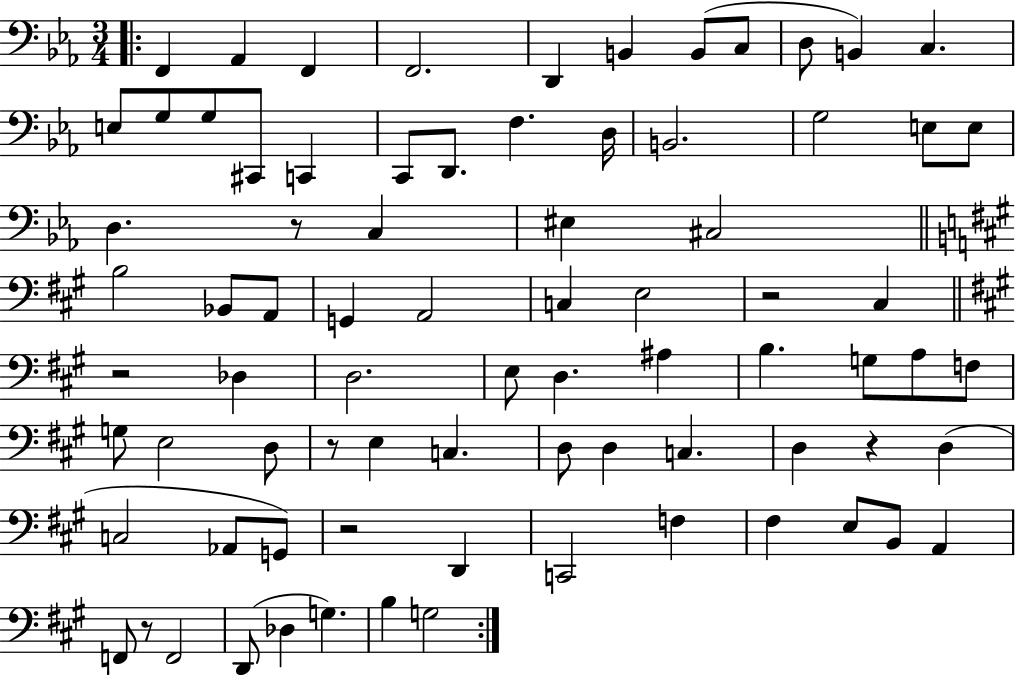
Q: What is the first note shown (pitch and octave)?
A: F2